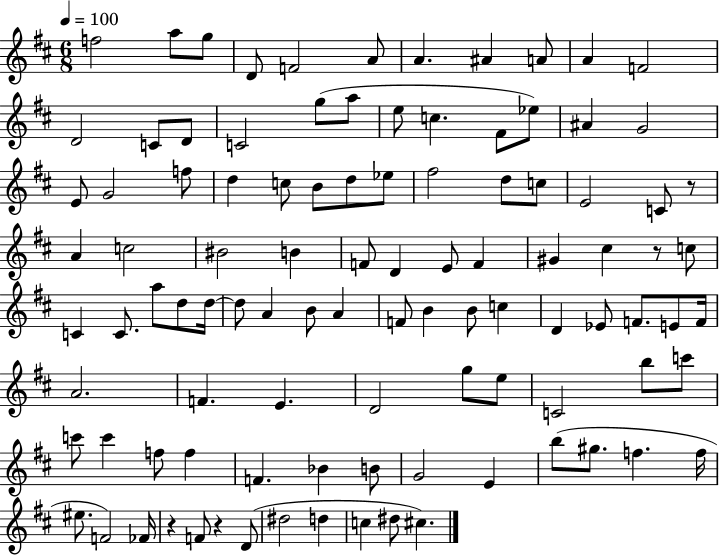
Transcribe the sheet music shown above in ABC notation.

X:1
T:
M:6/8
L:1/8
Q:1/4=100
K:D
=f4 a g | D =F4 A | A3 ^A2 =A | A2 =F4 |
D4 =C D | =C4 (g a | e =c3 F _e) | ^A2 G4 |
E G4 =f | d2 =c B d _e | f4 d =c | E4 =C z |
A2 =c4 | ^B4 =B2 | =F D2 E =F2 | ^G2 c2 z =c |
=C2 =C3/2 a d d/2- | d A2 B A2 | =F B2 B =c2 | D2 _E =F3/2 =E =F/2 |
A6 | =F3 E3 | D4 g e | =C4 b =c' |
=c' =c'2 =f =f2 | =F3 _B2 =B | G4 E2 | (b ^g3/2 =f3 =f/2 |
^e3/2 =F4) _F/2 | z2 =F z2 (D | ^d4 =d2 | =c2 ^d ^c3) |]